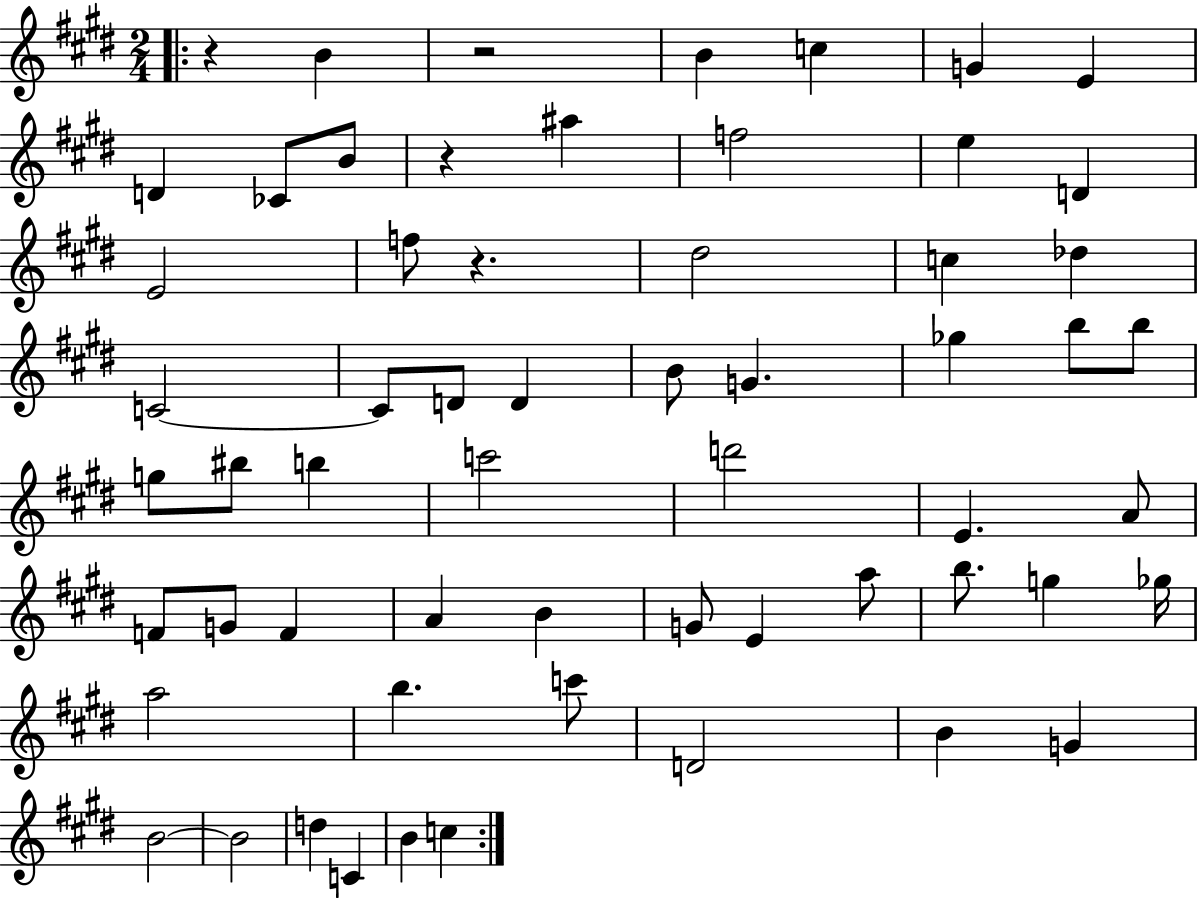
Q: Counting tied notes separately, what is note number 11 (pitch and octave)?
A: E5